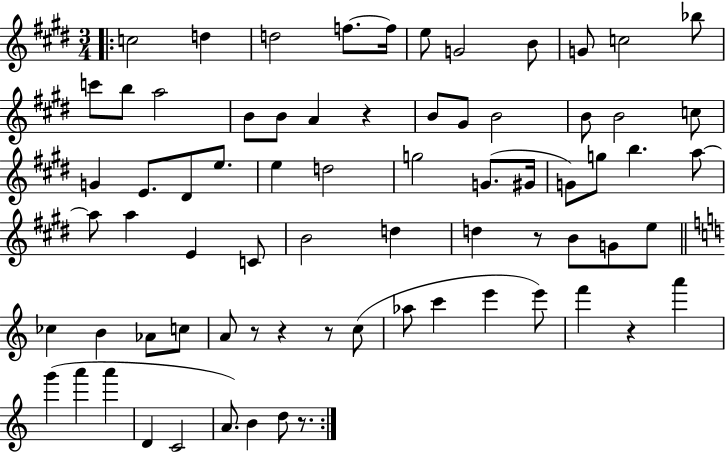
C5/h D5/q D5/h F5/e. F5/s E5/e G4/h B4/e G4/e C5/h Bb5/e C6/e B5/e A5/h B4/e B4/e A4/q R/q B4/e G#4/e B4/h B4/e B4/h C5/e G4/q E4/e. D#4/e E5/e. E5/q D5/h G5/h G4/e. G#4/s G4/e G5/e B5/q. A5/e A5/e A5/q E4/q C4/e B4/h D5/q D5/q R/e B4/e G4/e E5/e Cb5/q B4/q Ab4/e C5/e A4/e R/e R/q R/e C5/e Ab5/e C6/q E6/q E6/e F6/q R/q A6/q G6/q A6/q A6/q D4/q C4/h A4/e. B4/q D5/e R/e.